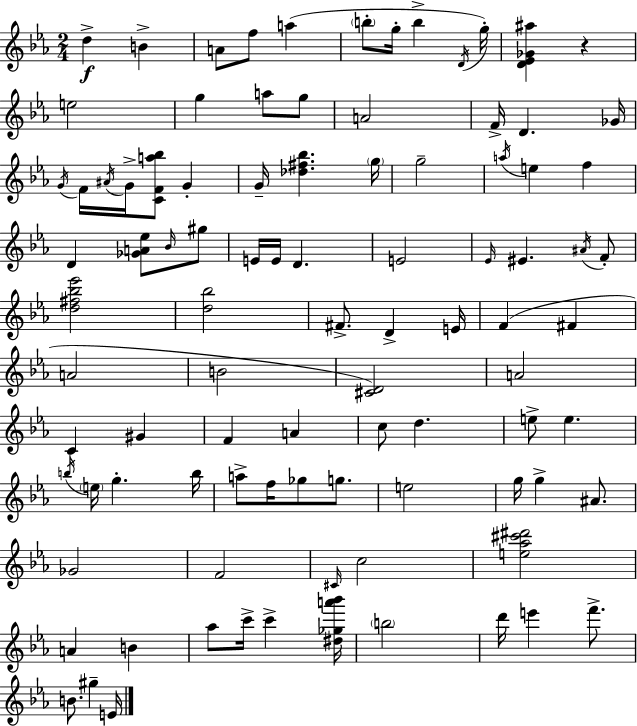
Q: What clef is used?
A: treble